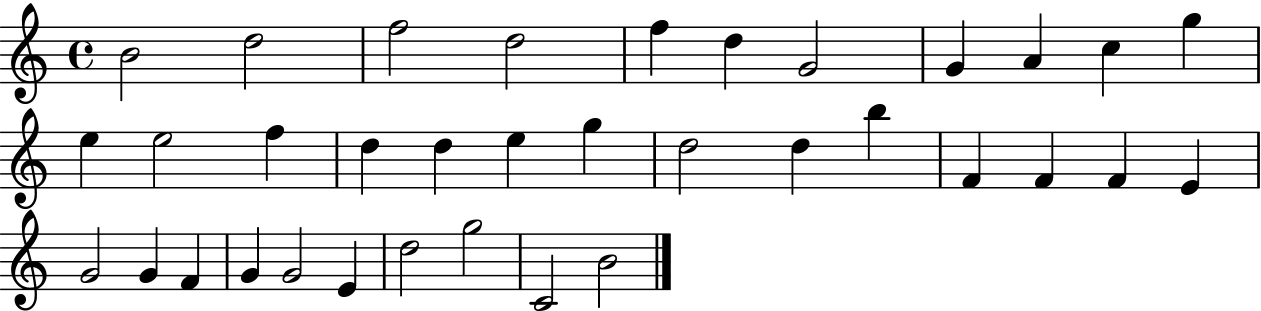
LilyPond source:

{
  \clef treble
  \time 4/4
  \defaultTimeSignature
  \key c \major
  b'2 d''2 | f''2 d''2 | f''4 d''4 g'2 | g'4 a'4 c''4 g''4 | \break e''4 e''2 f''4 | d''4 d''4 e''4 g''4 | d''2 d''4 b''4 | f'4 f'4 f'4 e'4 | \break g'2 g'4 f'4 | g'4 g'2 e'4 | d''2 g''2 | c'2 b'2 | \break \bar "|."
}